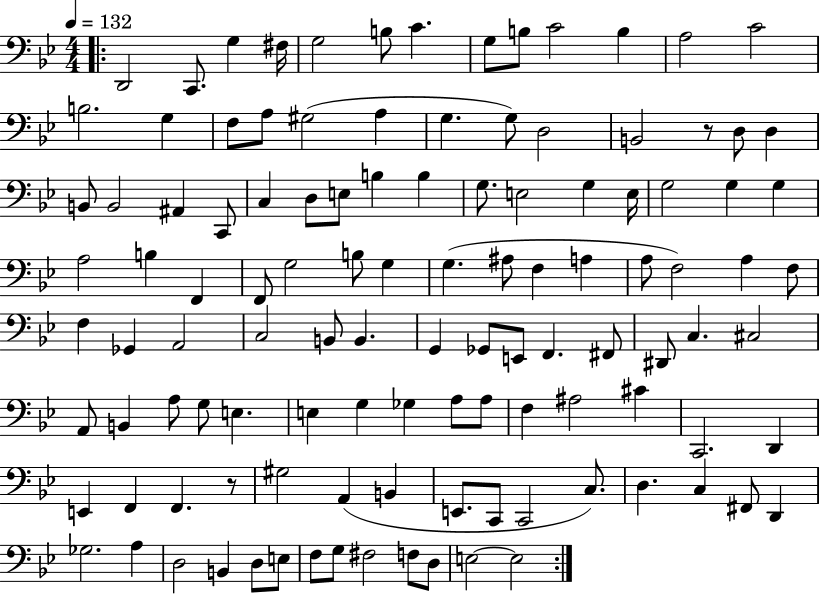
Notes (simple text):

D2/h C2/e. G3/q F#3/s G3/h B3/e C4/q. G3/e B3/e C4/h B3/q A3/h C4/h B3/h. G3/q F3/e A3/e G#3/h A3/q G3/q. G3/e D3/h B2/h R/e D3/e D3/q B2/e B2/h A#2/q C2/e C3/q D3/e E3/e B3/q B3/q G3/e. E3/h G3/q E3/s G3/h G3/q G3/q A3/h B3/q F2/q F2/e G3/h B3/e G3/q G3/q. A#3/e F3/q A3/q A3/e F3/h A3/q F3/e F3/q Gb2/q A2/h C3/h B2/e B2/q. G2/q Gb2/e E2/e F2/q. F#2/e D#2/e C3/q. C#3/h A2/e B2/q A3/e G3/e E3/q. E3/q G3/q Gb3/q A3/e A3/e F3/q A#3/h C#4/q C2/h. D2/q E2/q F2/q F2/q. R/e G#3/h A2/q B2/q E2/e. C2/e C2/h C3/e. D3/q. C3/q F#2/e D2/q Gb3/h. A3/q D3/h B2/q D3/e E3/e F3/e G3/e F#3/h F3/e D3/e E3/h E3/h